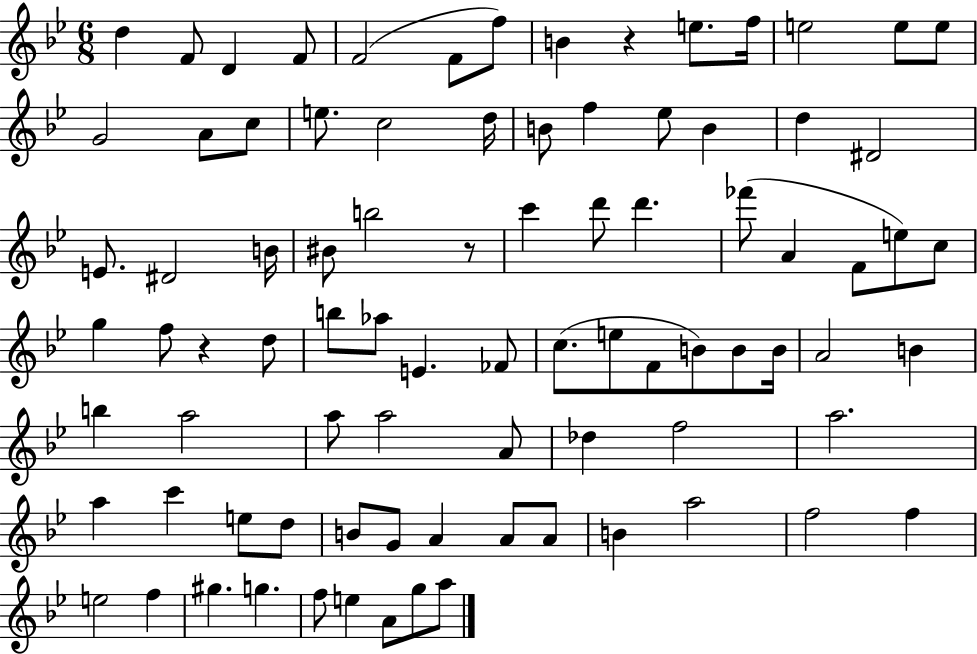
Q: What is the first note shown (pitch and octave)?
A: D5